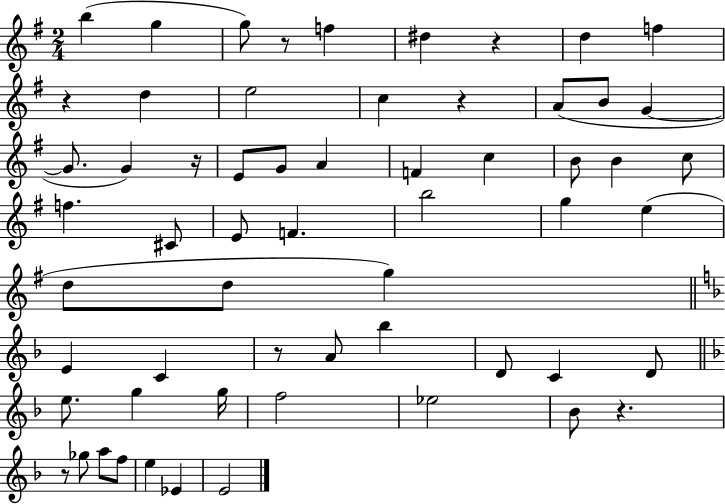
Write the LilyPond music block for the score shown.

{
  \clef treble
  \numericTimeSignature
  \time 2/4
  \key g \major
  b''4( g''4 | g''8) r8 f''4 | dis''4 r4 | d''4 f''4 | \break r4 d''4 | e''2 | c''4 r4 | a'8( b'8 g'4~ | \break g'8. g'4) r16 | e'8 g'8 a'4 | f'4 c''4 | b'8 b'4 c''8 | \break f''4. cis'8 | e'8 f'4. | b''2 | g''4 e''4( | \break d''8 d''8 g''4) | \bar "||" \break \key f \major e'4 c'4 | r8 a'8 bes''4 | d'8 c'4 d'8 | \bar "||" \break \key f \major e''8. g''4 g''16 | f''2 | ees''2 | bes'8 r4. | \break r8 ges''8 a''8 f''8 | e''4 ees'4 | e'2 | \bar "|."
}